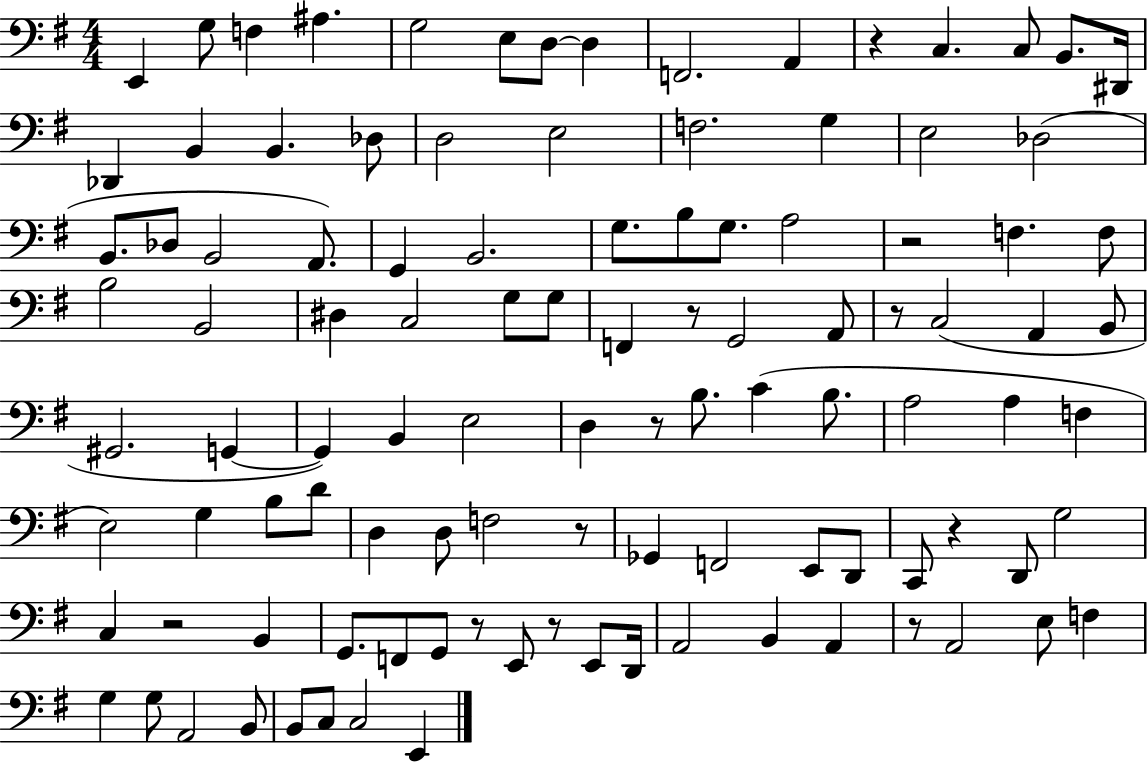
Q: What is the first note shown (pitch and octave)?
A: E2